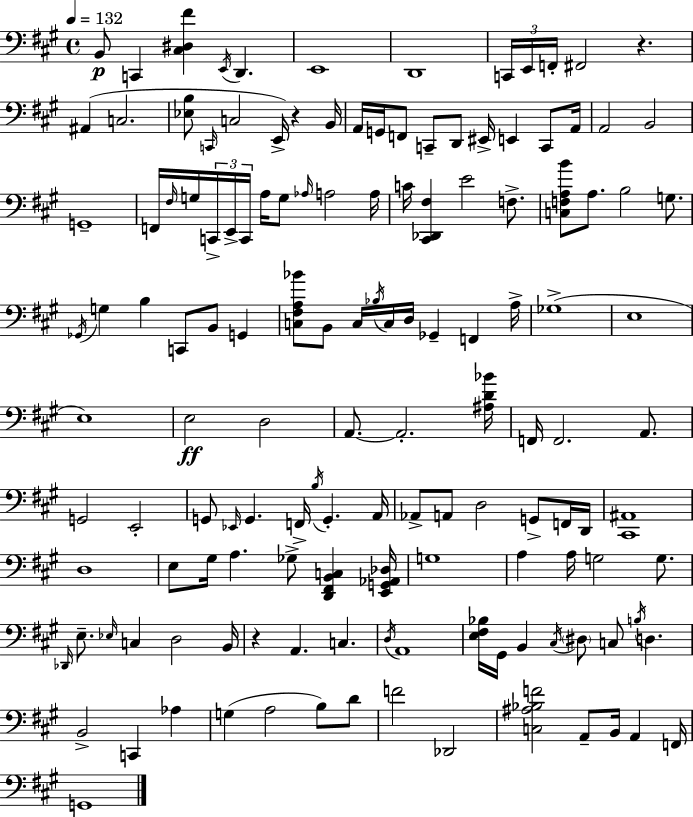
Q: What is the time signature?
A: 4/4